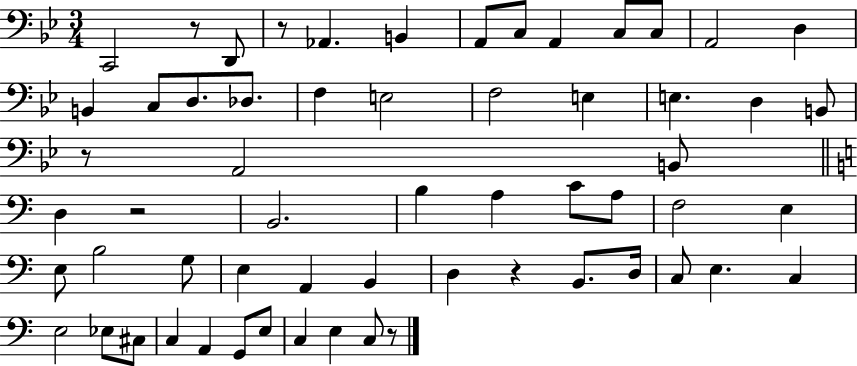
X:1
T:
M:3/4
L:1/8
K:Bb clef=bass
C,,4 z D,, | z _A,,3 =B,,2 | A,, C, A,,2 C, C, | A,,4 D,2 |
=B,,2 C, D,3/2 _D,3/2 | F,2 =E,4 | F,4 =E,2 | =E,3 D,2 =B,, |
z A,,4 =B,, ||
K:C clef=bass
D,2 z4 | B,,6 | B,2 A,2 C A, | F,4 E,2 |
E, B,4 G, | E,2 A,,2 B,,2 | D,2 z2 B,,3/2 D,/2 | C, E,3 C,2 |
E,4 _E, ^C, | C,2 A,,2 G,, E, | C,2 E,2 C, z |]